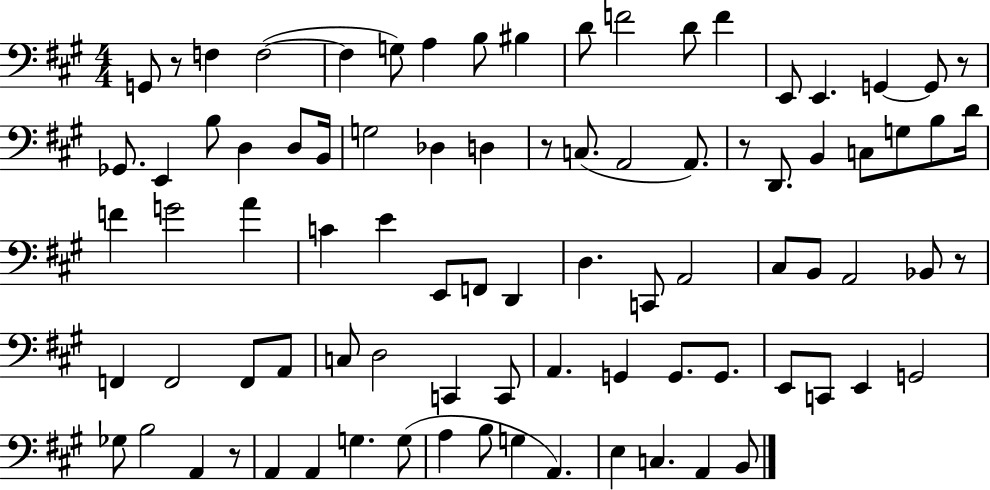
{
  \clef bass
  \numericTimeSignature
  \time 4/4
  \key a \major
  g,8 r8 f4 f2~( | f4 g8) a4 b8 bis4 | d'8 f'2 d'8 f'4 | e,8 e,4. g,4~ g,8 r8 | \break ges,8. e,4 b8 d4 d8 b,16 | g2 des4 d4 | r8 c8.( a,2 a,8.) | r8 d,8. b,4 c8 g8 b8 d'16 | \break f'4 g'2 a'4 | c'4 e'4 e,8 f,8 d,4 | d4. c,8 a,2 | cis8 b,8 a,2 bes,8 r8 | \break f,4 f,2 f,8 a,8 | c8 d2 c,4 c,8 | a,4. g,4 g,8. g,8. | e,8 c,8 e,4 g,2 | \break ges8 b2 a,4 r8 | a,4 a,4 g4. g8( | a4 b8 g4 a,4.) | e4 c4. a,4 b,8 | \break \bar "|."
}